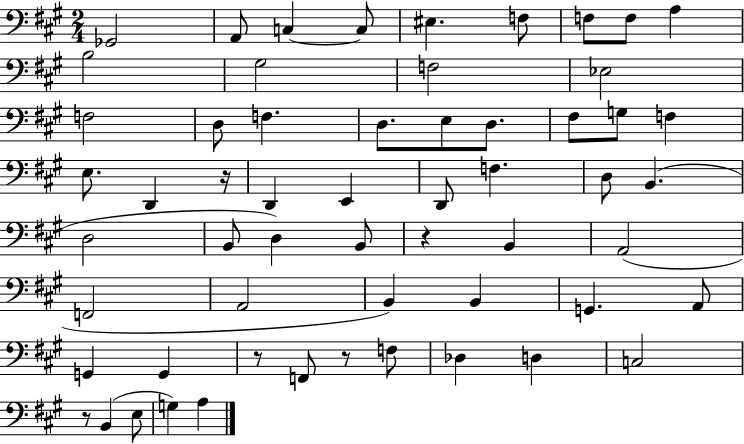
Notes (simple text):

Gb2/h A2/e C3/q C3/e E#3/q. F3/e F3/e F3/e A3/q B3/h G#3/h F3/h Eb3/h F3/h D3/e F3/q. D3/e. E3/e D3/e. F#3/e G3/e F3/q E3/e. D2/q R/s D2/q E2/q D2/e F3/q. D3/e B2/q. D3/h B2/e D3/q B2/e R/q B2/q A2/h F2/h A2/h B2/q B2/q G2/q. A2/e G2/q G2/q R/e F2/e R/e F3/e Db3/q D3/q C3/h R/e B2/q E3/e G3/q A3/q